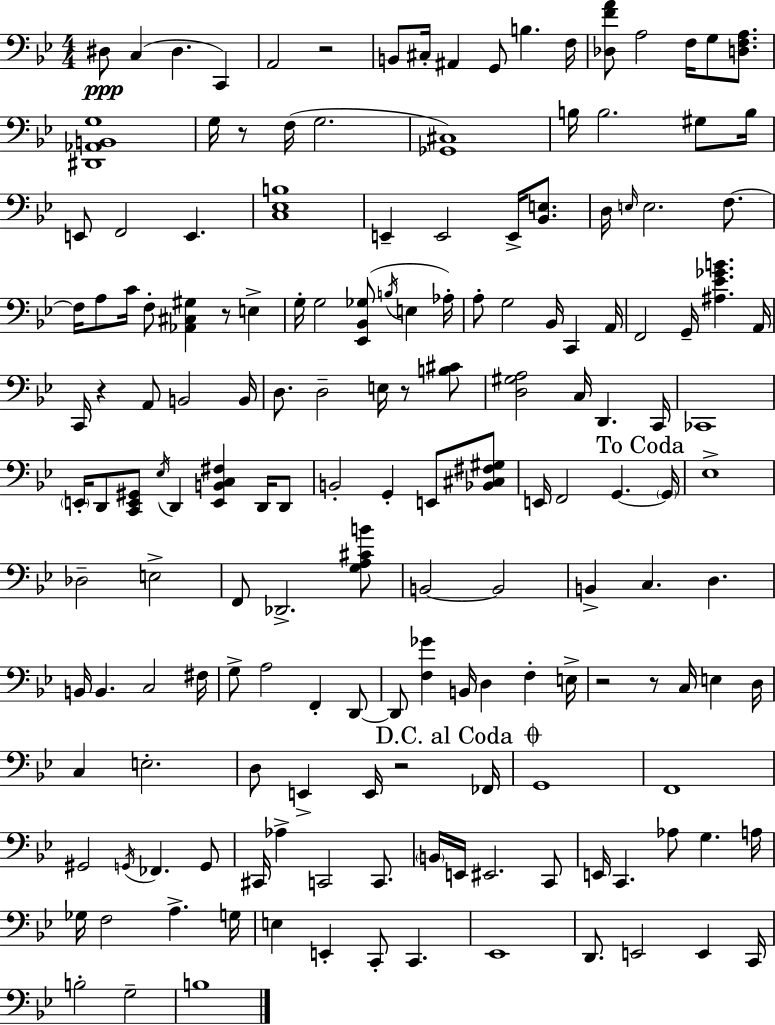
{
  \clef bass
  \numericTimeSignature
  \time 4/4
  \key bes \major
  dis8\ppp c4( dis4. c,4) | a,2 r2 | b,8 cis16-. ais,4 g,8 b4. f16 | <des f' a'>8 a2 f16 g8 <d f a>8. | \break <dis, aes, b, g>1 | g16 r8 f16( g2. | <ges, cis>1) | b16 b2. gis8 b16 | \break e,8 f,2 e,4. | <c ees b>1 | e,4-- e,2 e,16-> <bes, e>8. | d16 \grace { e16 } e2. f8.~ | \break f16 a8 c'16 f8-. <aes, cis gis>4 r8 e4-> | g16-. g2 <ees, bes, ges>8( \acciaccatura { b16 } e4 aes16-.) | a8-. g2 bes,16 c,4 a,16 | f,2 g,16-- <ais ees' ges' b'>4. a,16 | \break c,16 r4 a,8 b,2 b,16 | d8. d2-- e16 r8 <b cis'>8 | <d gis a>2 c16 d,4. c,16 | ces,1 | \break \parenthesize e,16-. d,8 <c, e, gis,>8 \acciaccatura { ees16 } d,4 <e, b, c fis>4 d,16 d,8 | b,2-. g,4-. e,8 <bes, cis fis gis>8 | e,16 f,2 g,4.~ \parenthesize g,16 | \once \override Score.RehearsalMark.break-visibility = #begin-of-line-invisible \once \override Score.RehearsalMark.self-alignment-X = #RIGHT \mark "To Coda" ees1-> | \break des2-- e2-> | f,8 des,2.-> <g a cis' b'>8 | b,2~ b,2 | b,4-> c4. d4. | \break b,16 b,4. c2 fis16 | g8-> a2 f,4-. d,8~ | d,8 <f ges'>4 b,16 d4 f4-. e16-> | r2 r8 c16 e4 d16 | \break c4 e2.-. | d8 e,4-> e,16 r2 fes,16 | \once \override Score.RehearsalMark.break-visibility = #begin-of-line-invisible \once \override Score.RehearsalMark.self-alignment-X = #RIGHT \mark "D.C. al Coda" <>^\markup { \musicglyph "scripts.coda" } g,1 | f,1 | \break gis,2 \acciaccatura { g,16 } fes,4. g,8 | cis,16 aes4-> c,2 c,8. | \parenthesize b,16 e,16 eis,2. c,8 | e,16 c,4. aes8 g4. a16 | \break ges16 f2 a4.-> g16 | e4 e,4-. c,8-. c,4. | ees,1 | d,8. e,2 e,4 c,16 | \break b2-. g2-- | b1 | \bar "|."
}